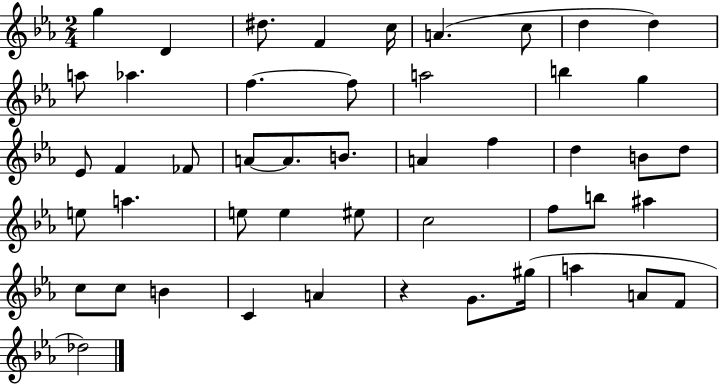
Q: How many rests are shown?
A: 1